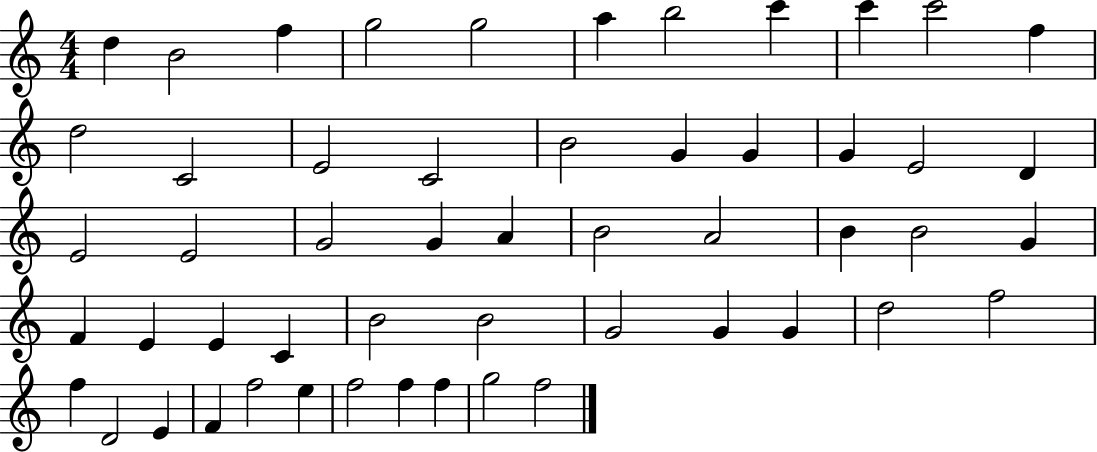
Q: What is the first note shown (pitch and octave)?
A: D5